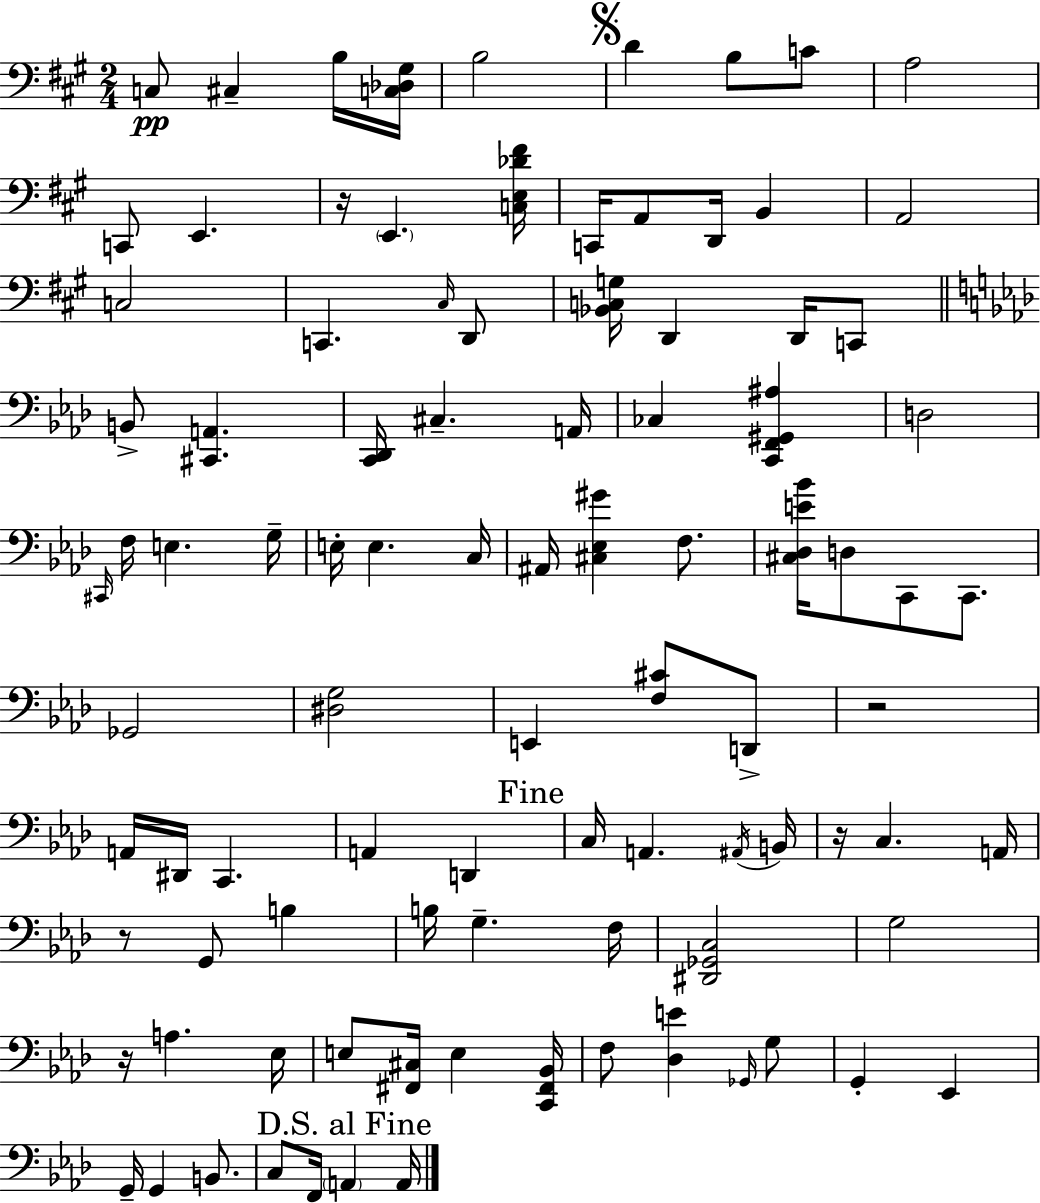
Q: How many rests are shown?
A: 5